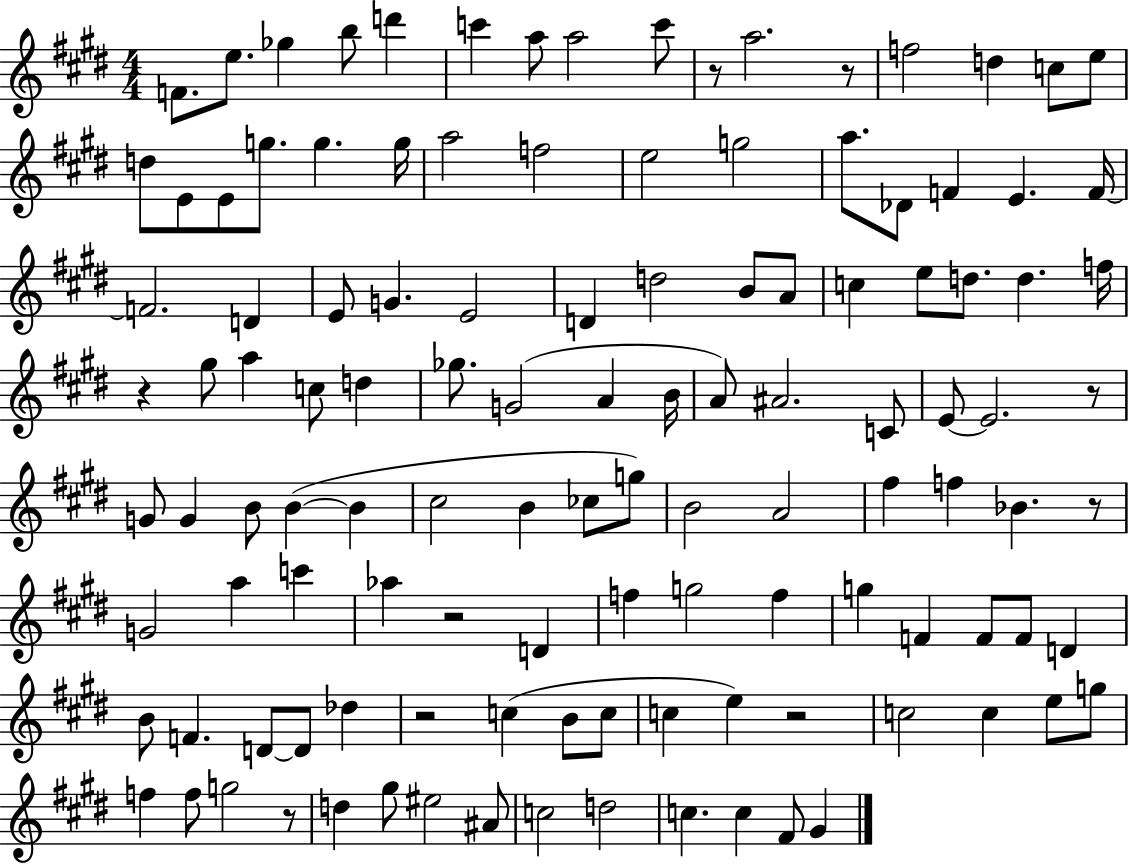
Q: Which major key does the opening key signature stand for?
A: E major